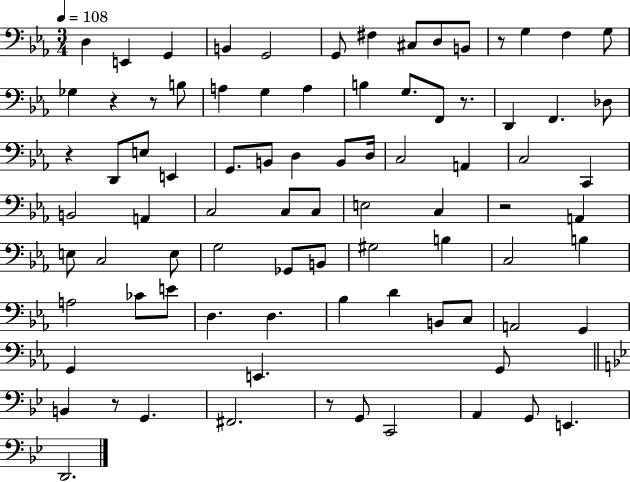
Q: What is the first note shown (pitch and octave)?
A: D3